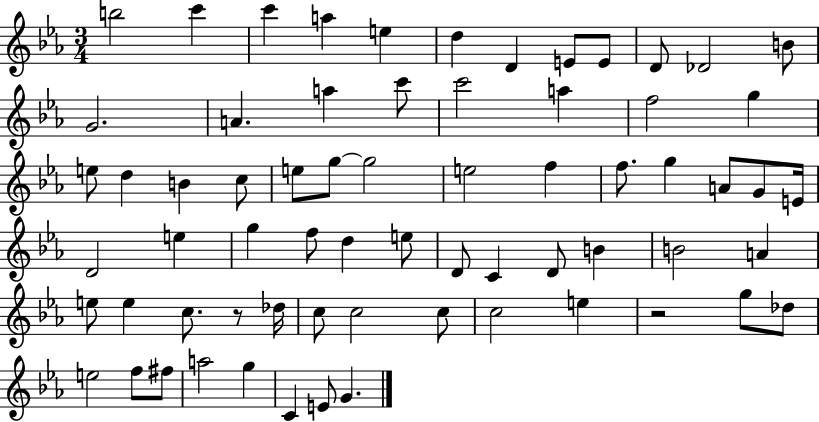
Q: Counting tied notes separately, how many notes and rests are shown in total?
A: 67